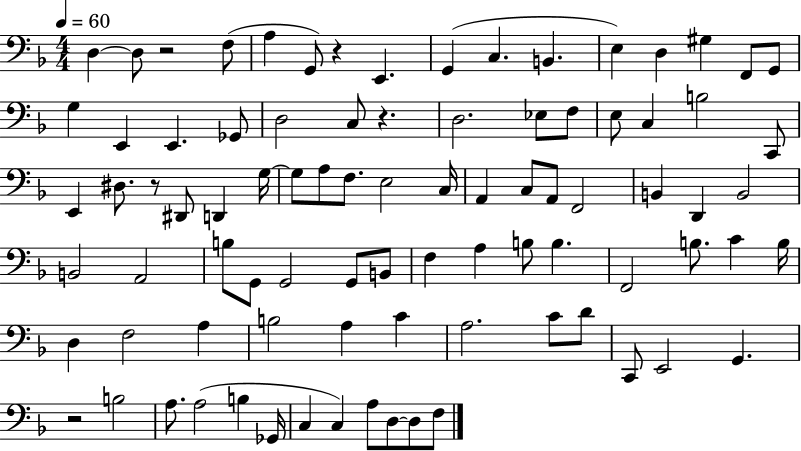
D3/q D3/e R/h F3/e A3/q G2/e R/q E2/q. G2/q C3/q. B2/q. E3/q D3/q G#3/q F2/e G2/e G3/q E2/q E2/q. Gb2/e D3/h C3/e R/q. D3/h. Eb3/e F3/e E3/e C3/q B3/h C2/e E2/q D#3/e. R/e D#2/e D2/q G3/s G3/e A3/e F3/e. E3/h C3/s A2/q C3/e A2/e F2/h B2/q D2/q B2/h B2/h A2/h B3/e G2/e G2/h G2/e B2/e F3/q A3/q B3/e B3/q. F2/h B3/e. C4/q B3/s D3/q F3/h A3/q B3/h A3/q C4/q A3/h. C4/e D4/e C2/e E2/h G2/q. R/h B3/h A3/e. A3/h B3/q Gb2/s C3/q C3/q A3/e D3/e D3/e F3/e